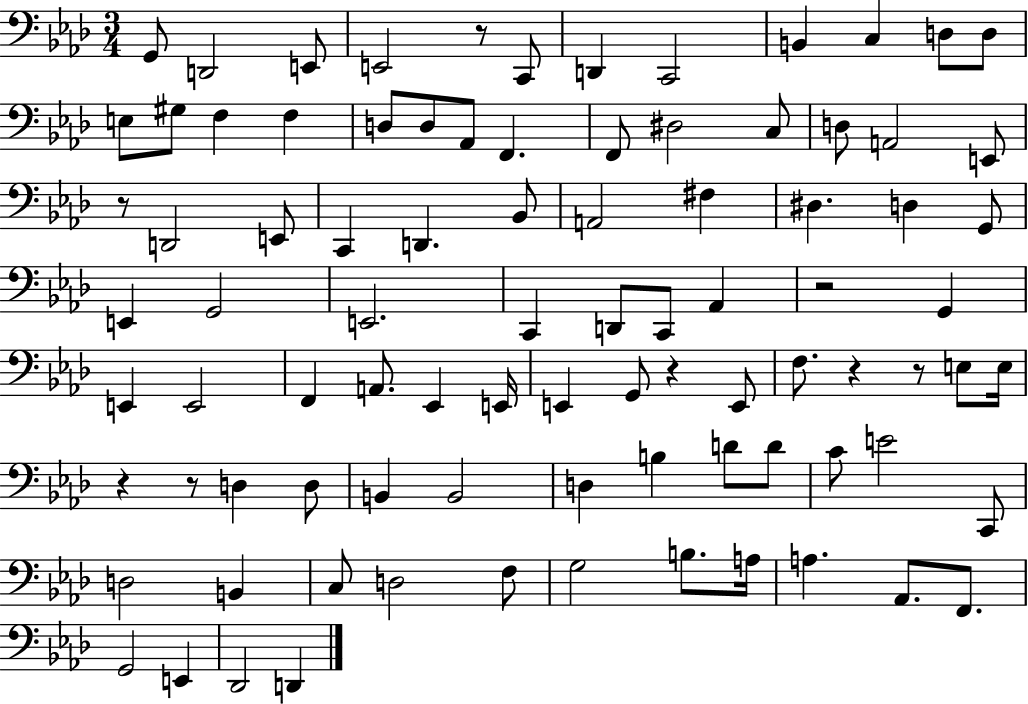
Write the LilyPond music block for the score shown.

{
  \clef bass
  \numericTimeSignature
  \time 3/4
  \key aes \major
  g,8 d,2 e,8 | e,2 r8 c,8 | d,4 c,2 | b,4 c4 d8 d8 | \break e8 gis8 f4 f4 | d8 d8 aes,8 f,4. | f,8 dis2 c8 | d8 a,2 e,8 | \break r8 d,2 e,8 | c,4 d,4. bes,8 | a,2 fis4 | dis4. d4 g,8 | \break e,4 g,2 | e,2. | c,4 d,8 c,8 aes,4 | r2 g,4 | \break e,4 e,2 | f,4 a,8. ees,4 e,16 | e,4 g,8 r4 e,8 | f8. r4 r8 e8 e16 | \break r4 r8 d4 d8 | b,4 b,2 | d4 b4 d'8 d'8 | c'8 e'2 c,8 | \break d2 b,4 | c8 d2 f8 | g2 b8. a16 | a4. aes,8. f,8. | \break g,2 e,4 | des,2 d,4 | \bar "|."
}